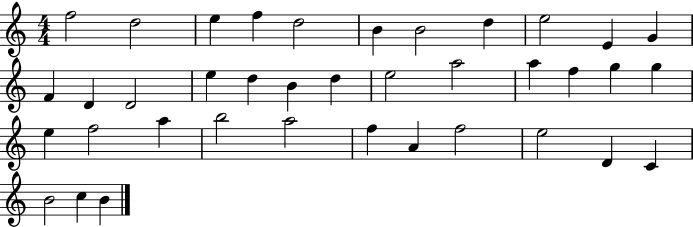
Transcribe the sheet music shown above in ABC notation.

X:1
T:
M:4/4
L:1/8
K:C
f4 d4 | e2 f2 d4 | B2 B4 d2 | e4 E2 G2 |
F2 D2 D4 | e2 d2 B2 d2 | e4 a4 | a2 f2 g2 g2 |
e2 f4 a2 | b4 a4 | f2 A2 f4 | e4 D2 C2 |
B4 c2 B2 |]